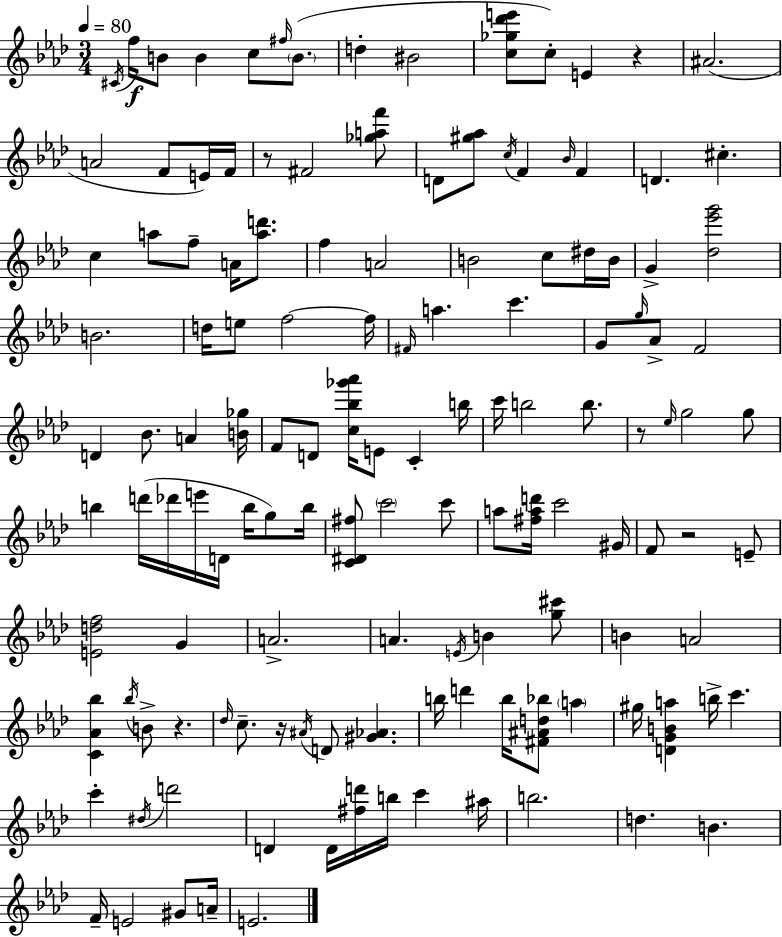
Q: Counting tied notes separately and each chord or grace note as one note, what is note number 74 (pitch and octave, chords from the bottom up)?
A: B5